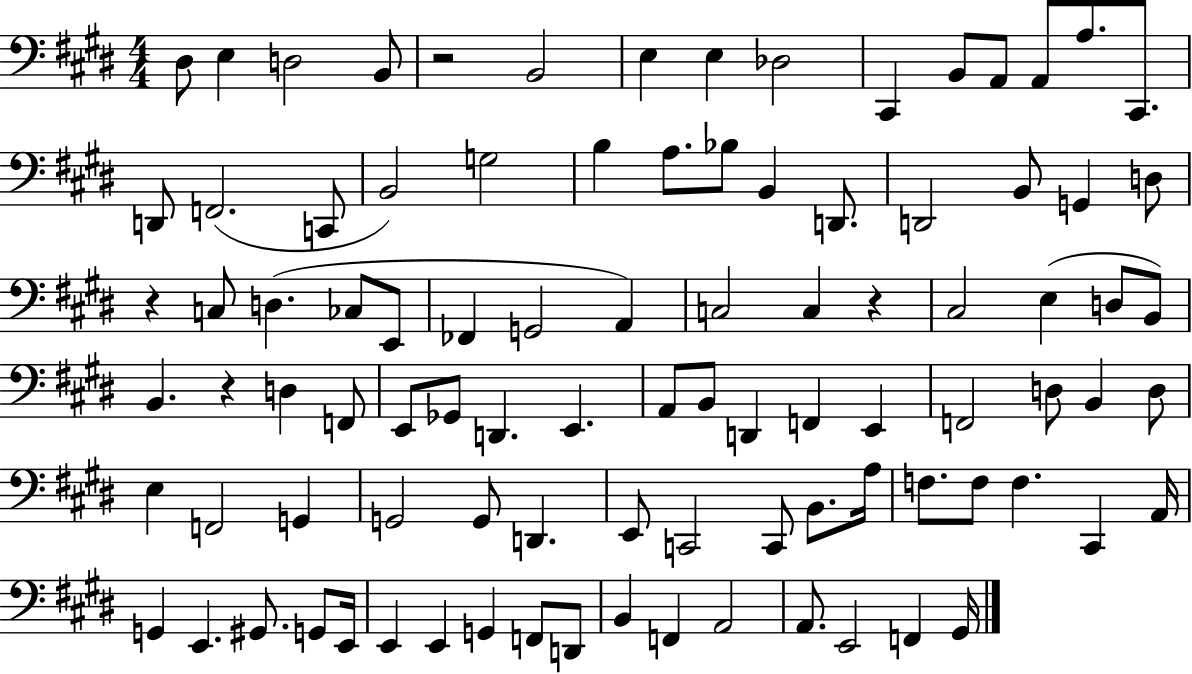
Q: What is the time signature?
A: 4/4